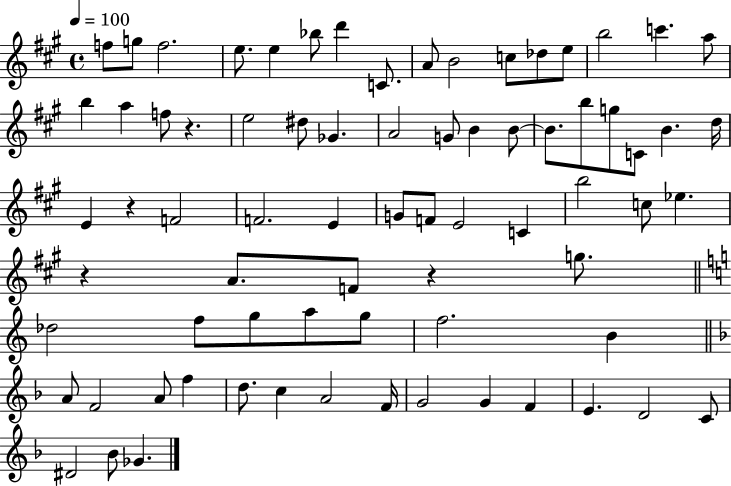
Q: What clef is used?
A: treble